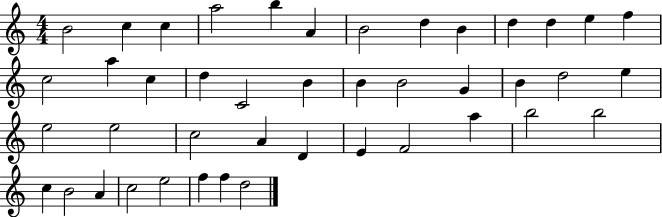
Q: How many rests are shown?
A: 0